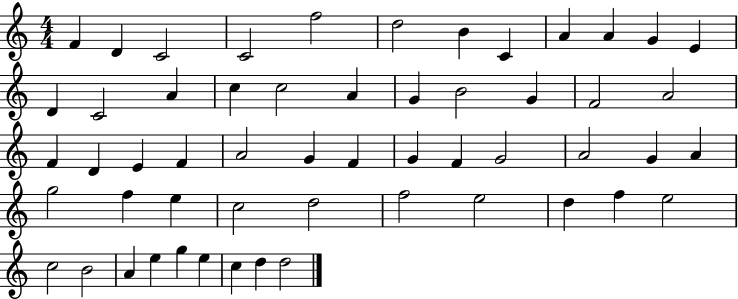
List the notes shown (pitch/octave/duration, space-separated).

F4/q D4/q C4/h C4/h F5/h D5/h B4/q C4/q A4/q A4/q G4/q E4/q D4/q C4/h A4/q C5/q C5/h A4/q G4/q B4/h G4/q F4/h A4/h F4/q D4/q E4/q F4/q A4/h G4/q F4/q G4/q F4/q G4/h A4/h G4/q A4/q G5/h F5/q E5/q C5/h D5/h F5/h E5/h D5/q F5/q E5/h C5/h B4/h A4/q E5/q G5/q E5/q C5/q D5/q D5/h